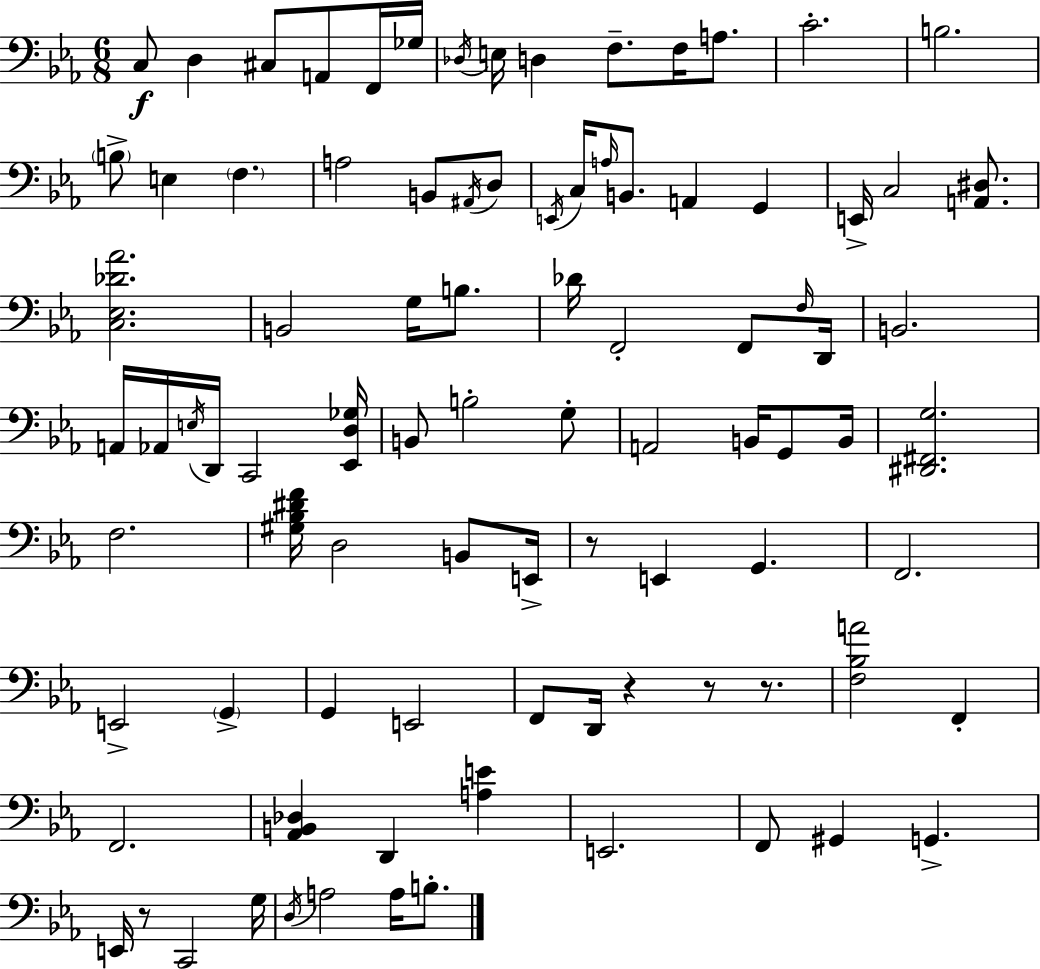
C3/e D3/q C#3/e A2/e F2/s Gb3/s {Db3/s} E3/s D3/q F3/e. F3/s A3/e. C4/h. B3/h. B3/e E3/q F3/q. A3/h B2/e {A#2/s} D3/e {E2/s} C3/s {A3/s} B2/e. A2/q G2/q E2/s C3/h [A2,D#3]/e. [C3,Eb3,Db4,Ab4]/h. B2/h G3/s B3/e. Db4/s F2/h F2/e {F3/s} D2/s B2/h. A2/s Ab2/s {E3/s} D2/s C2/h [Eb2,D3,Gb3]/s B2/e B3/h G3/e A2/h B2/s G2/e B2/s [D#2,F#2,G3]/h. F3/h. [G#3,Bb3,D#4,F4]/s D3/h B2/e E2/s R/e E2/q G2/q. F2/h. E2/h G2/q G2/q E2/h F2/e D2/s R/q R/e R/e. [F3,Bb3,A4]/h F2/q F2/h. [Ab2,B2,Db3]/q D2/q [A3,E4]/q E2/h. F2/e G#2/q G2/q. E2/s R/e C2/h G3/s {D3/s} A3/h A3/s B3/e.